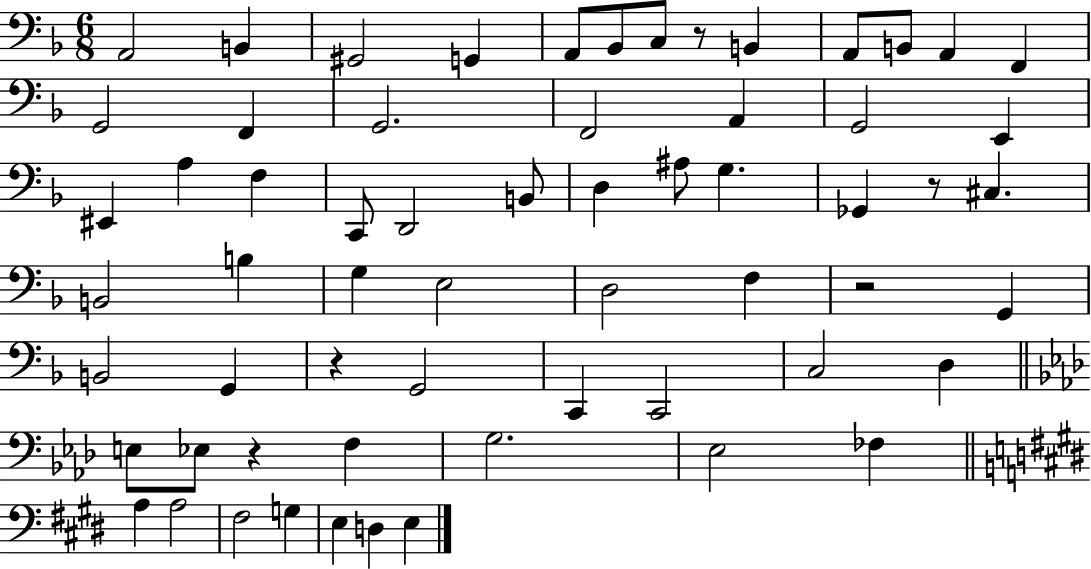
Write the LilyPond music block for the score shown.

{
  \clef bass
  \numericTimeSignature
  \time 6/8
  \key f \major
  a,2 b,4 | gis,2 g,4 | a,8 bes,8 c8 r8 b,4 | a,8 b,8 a,4 f,4 | \break g,2 f,4 | g,2. | f,2 a,4 | g,2 e,4 | \break eis,4 a4 f4 | c,8 d,2 b,8 | d4 ais8 g4. | ges,4 r8 cis4. | \break b,2 b4 | g4 e2 | d2 f4 | r2 g,4 | \break b,2 g,4 | r4 g,2 | c,4 c,2 | c2 d4 | \break \bar "||" \break \key aes \major e8 ees8 r4 f4 | g2. | ees2 fes4 | \bar "||" \break \key e \major a4 a2 | fis2 g4 | e4 d4 e4 | \bar "|."
}